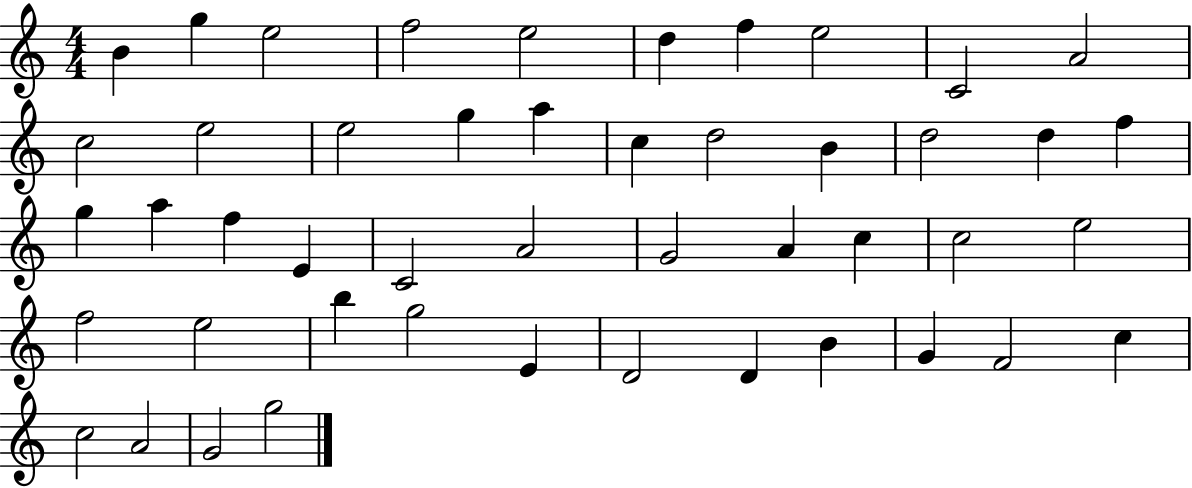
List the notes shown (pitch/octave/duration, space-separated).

B4/q G5/q E5/h F5/h E5/h D5/q F5/q E5/h C4/h A4/h C5/h E5/h E5/h G5/q A5/q C5/q D5/h B4/q D5/h D5/q F5/q G5/q A5/q F5/q E4/q C4/h A4/h G4/h A4/q C5/q C5/h E5/h F5/h E5/h B5/q G5/h E4/q D4/h D4/q B4/q G4/q F4/h C5/q C5/h A4/h G4/h G5/h